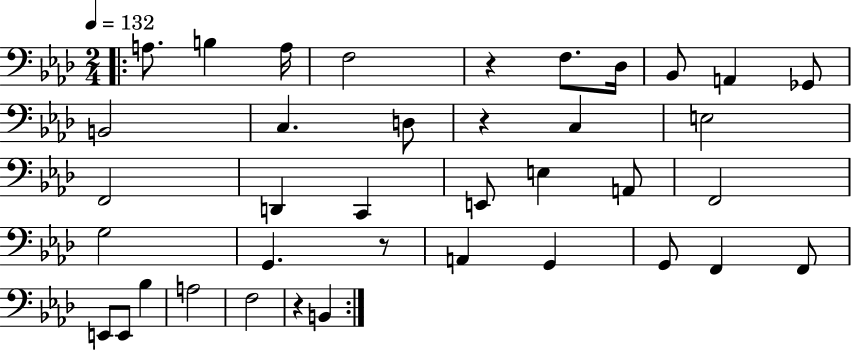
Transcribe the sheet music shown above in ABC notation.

X:1
T:
M:2/4
L:1/8
Q:1/4=132
K:Ab clef=bass
|: =A,3/2 =B,2 =A,/2 | F,4 | z2 F,3/2 D,/2 | B,, =A,,2 _G,, |
=B,,4 | C,3 =D, | z2 C,2 | =E,4 |
F,,4 | =D,,2 C,,2 | =E,, =E,2 =A,, | F,,4 |
G,4 | G,,3 z | =A,,2 G,,2 | G,, F,,2 F,, |
=E,, =E,, B,2 | =A,4 | F,4 | z2 =B,,2 :|